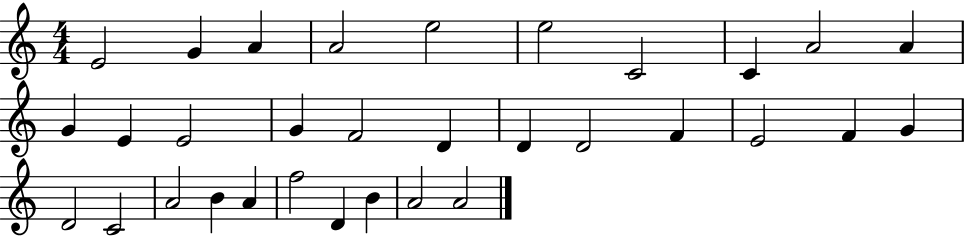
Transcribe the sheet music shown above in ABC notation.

X:1
T:
M:4/4
L:1/8
K:C
E4 G2 A2 | A4 e4 | e4 C4 | C2 A4 A2 |
G2 E2 E4 | G2 F4 D2 | D2 D4 F2 | E4 F2 G2 |
D4 C4 | A4 B2 A2 | f4 D2 B2 | A4 A4 |]